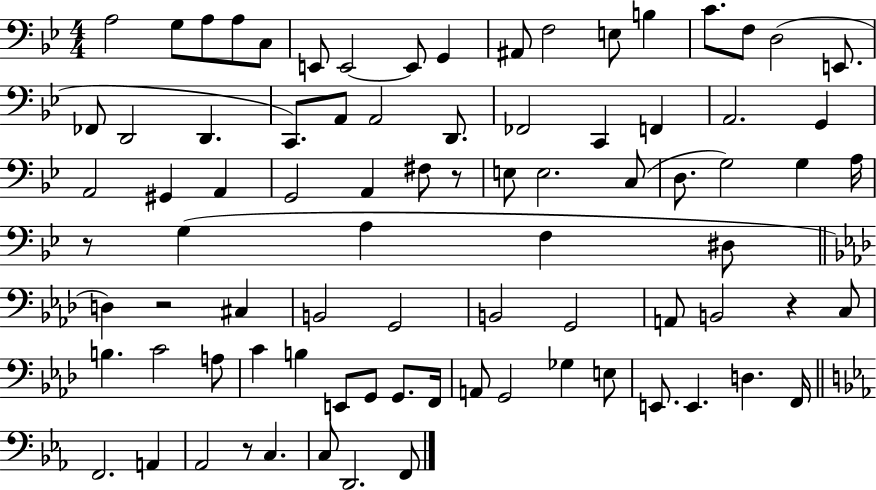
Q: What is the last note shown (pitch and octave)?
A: F2